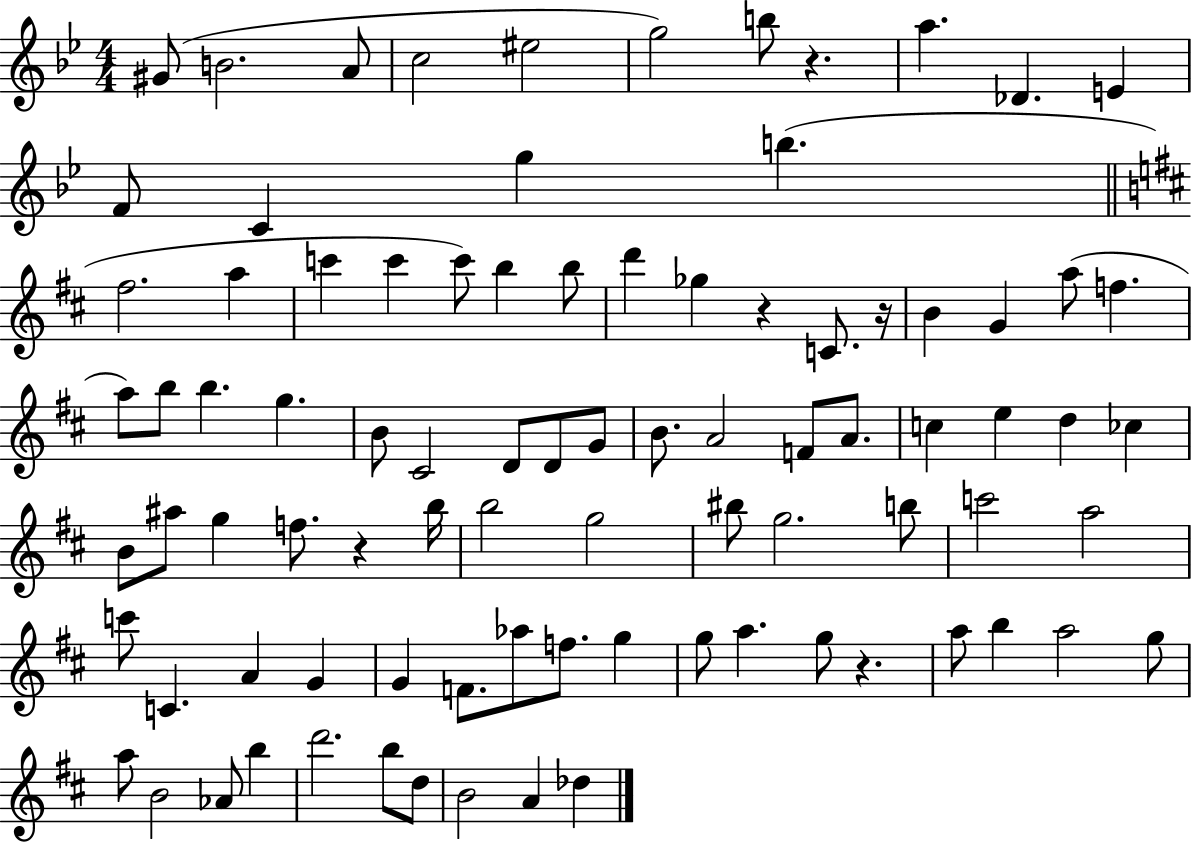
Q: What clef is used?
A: treble